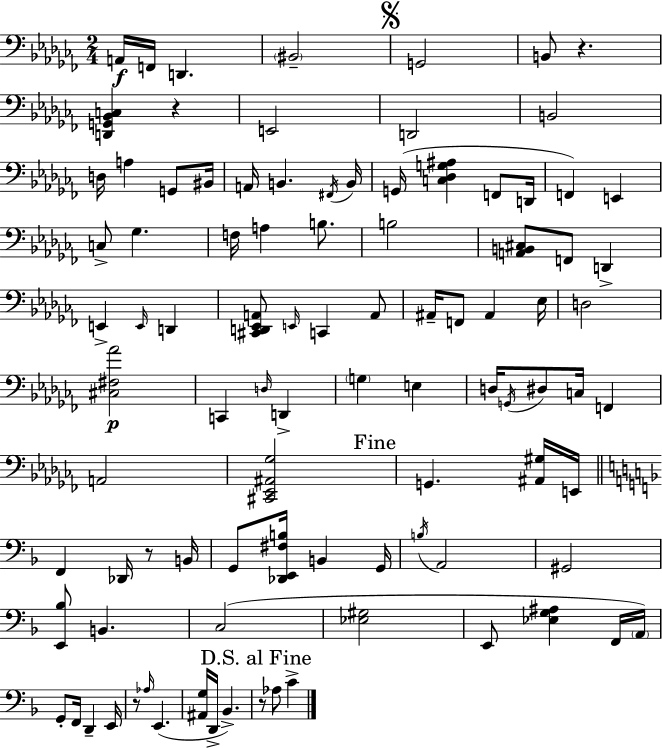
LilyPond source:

{
  \clef bass
  \numericTimeSignature
  \time 2/4
  \key aes \minor
  a,16\f f,16 d,4. | \parenthesize bis,2-- | \mark \markup { \musicglyph "scripts.segno" } g,2 | b,8 r4. | \break <d, g, bes, c>4 r4 | e,2 | d,2 | b,2 | \break d16 a4 g,8 bis,16 | a,16 b,4. \acciaccatura { fis,16 } b,16 | g,16( <c des g ais>4 f,8 d,16 | f,4) e,4 | \break c8-> ges4. | f16 a4 b8. | b2 | <a, b, cis>8 f,8 d,4-> | \break e,4-> \grace { e,16 } d,4 | <cis, d, ees, a,>8 \grace { e,16 } c,4 a,8 | ais,16-- f,8 ais,4 ees16 | d2 | \break <cis fis aes'>2\p | c,4 \grace { d16 } d,4-> | \parenthesize g4 e4 | d16 \acciaccatura { g,16 } dis8 c16 f,4 | \break a,2 | <cis, ees, ais, ges>2 | \once \override Score.RehearsalMark.break-visibility = #begin-of-line-invisible \once \override Score.RehearsalMark.self-alignment-X = #RIGHT \mark "Fine" g,4. <ais, gis>16 e,16 | \bar "||" \break \key f \major f,4 des,16 r8 b,16 | g,8 <des, e, fis b>16 b,4 g,16 | \acciaccatura { b16 } a,2 | gis,2 | \break <e, bes>8 b,4. | c2( | <ees gis>2 | e,8 <ees g ais>4 f,16 \parenthesize a,16) | \break g,8-. f,16 d,4-- e,16 | r8 \grace { aes16 }( e,4. | <ais, g>16 d,16-> bes,4.->) | r8 aes8 c'4-> | \break \once \override Score.RehearsalMark.break-visibility = #begin-of-line-invisible \once \override Score.RehearsalMark.self-alignment-X = #RIGHT \mark "D.S. al Fine" \bar "|."
}